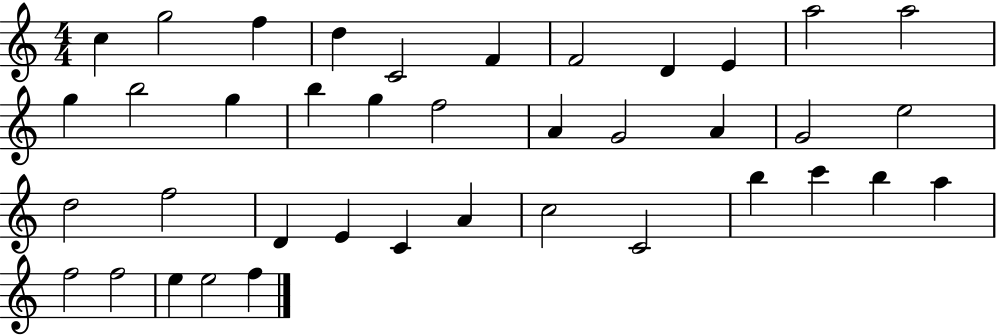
C5/q G5/h F5/q D5/q C4/h F4/q F4/h D4/q E4/q A5/h A5/h G5/q B5/h G5/q B5/q G5/q F5/h A4/q G4/h A4/q G4/h E5/h D5/h F5/h D4/q E4/q C4/q A4/q C5/h C4/h B5/q C6/q B5/q A5/q F5/h F5/h E5/q E5/h F5/q